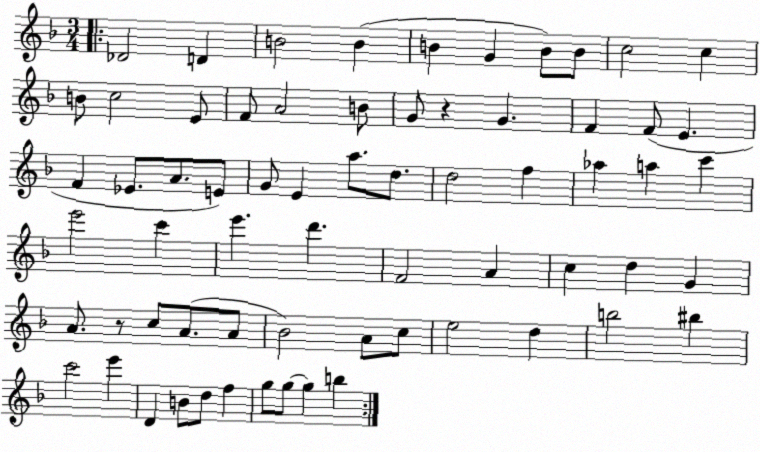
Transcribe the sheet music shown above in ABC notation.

X:1
T:
M:3/4
L:1/8
K:F
|: _D4 =D2 | =B4 (=B2 | =B2 G2 =B) =B | c4 c2 |
=B c4 E | F A4 =B | G z2 G3 | F2 (F E3 |
F2 _E3/2 A3/2 =E) | G E2 a3/2 d3/2 | d4 f2 | _a2 =a2 c'2 |
e'4 c'2 | e'3 d'3 | F4 A2 | c2 d2 G2 |
A3/2 z c (A3/2 A | B4) A c | e4 d2 | =b4 ^b2 |
c'4 e'2 | D2 =B d f2 | g g- g2 =b2 :|